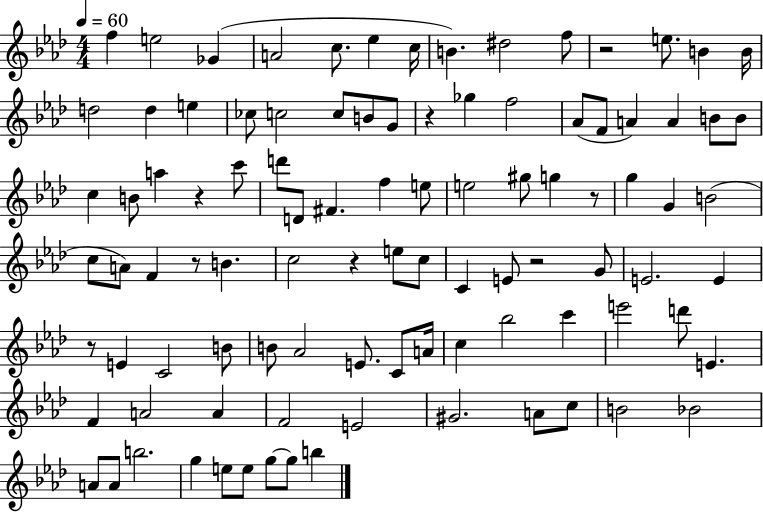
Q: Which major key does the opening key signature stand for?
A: Ab major